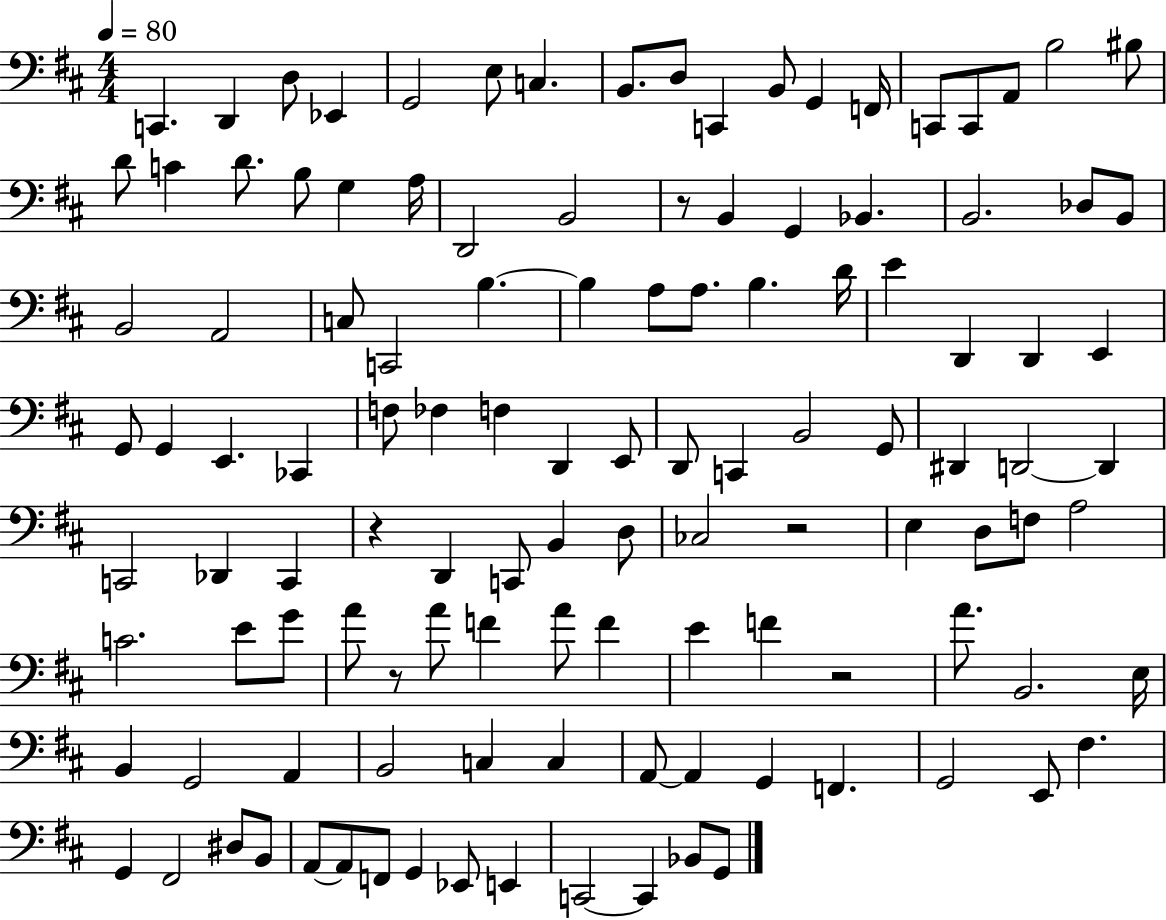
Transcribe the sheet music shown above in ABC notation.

X:1
T:
M:4/4
L:1/8
Q:1/4=80
K:D clef=bass
=C,,3 D,,2 D, _E,,2 | G,,4 E, =C,3 | B,,3/2 D, =C,,2 B,, G,,2 =F,,/2 | =C,, =C,, A,, B,4 ^B, |
D =C2 D3/2 B, G,2 A,/2 | D,,4 B,,4 | z B,,2 G,,2 _B,,3 | B,,6 _D, B,, |
B,,4 A,,4 | =C, =C,,4 B,3- | B,2 A, A,3/2 B,3 D/2 | E2 D,,2 D,,2 E,,2 |
G,, G,,2 E,,3 _C,,2 | =F, _F,2 =F,2 D,,2 E,, | D,, =C,,2 B,,4 G,, | ^D,,2 =D,,4- =D,,2 |
=C,,4 _D,,2 =C,,2 | z2 D,,2 =C,, B,,2 D, | _C,4 z4 | E,2 D, =F, A,4 |
=C6 E G | A z A =F2 A =F2 | E2 =F2 z4 | A3/2 B,,6 E,/2 |
B,,2 G,,4 A,,2 | B,,4 =C,2 =C,2 | A,,- A,,2 G,,2 =F,,3 | G,,4 E,, F,3 |
G,,2 F,,4 ^D, B,, | A,,- A,, =F,, G,,2 _E,, =E,,2 | =C,,4- =C,,2 _B,, G,, |]